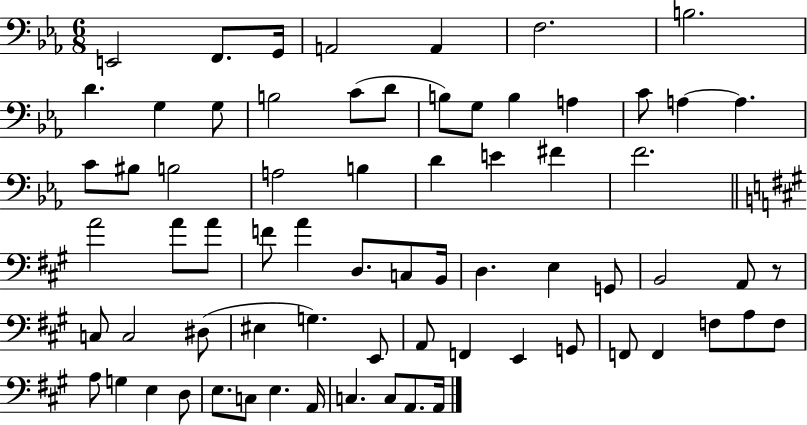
E2/h F2/e. G2/s A2/h A2/q F3/h. B3/h. D4/q. G3/q G3/e B3/h C4/e D4/e B3/e G3/e B3/q A3/q C4/e A3/q A3/q. C4/e B#3/e B3/h A3/h B3/q D4/q E4/q F#4/q F4/h. A4/h A4/e A4/e F4/e A4/q D3/e. C3/e B2/s D3/q. E3/q G2/e B2/h A2/e R/e C3/e C3/h D#3/e E#3/q G3/q. E2/e A2/e F2/q E2/q G2/e F2/e F2/q F3/e A3/e F3/e A3/e G3/q E3/q D3/e E3/e. C3/e E3/q. A2/s C3/q. C3/e A2/e. A2/s